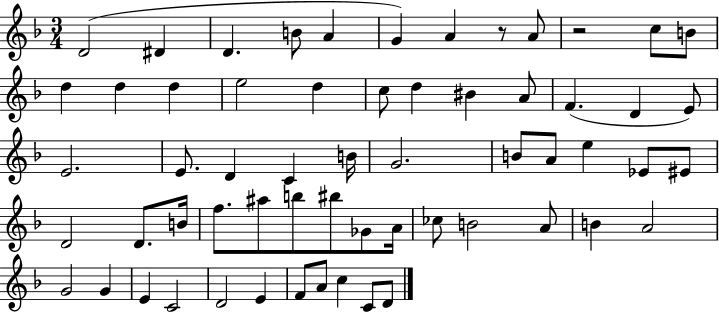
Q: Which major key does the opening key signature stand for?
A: F major